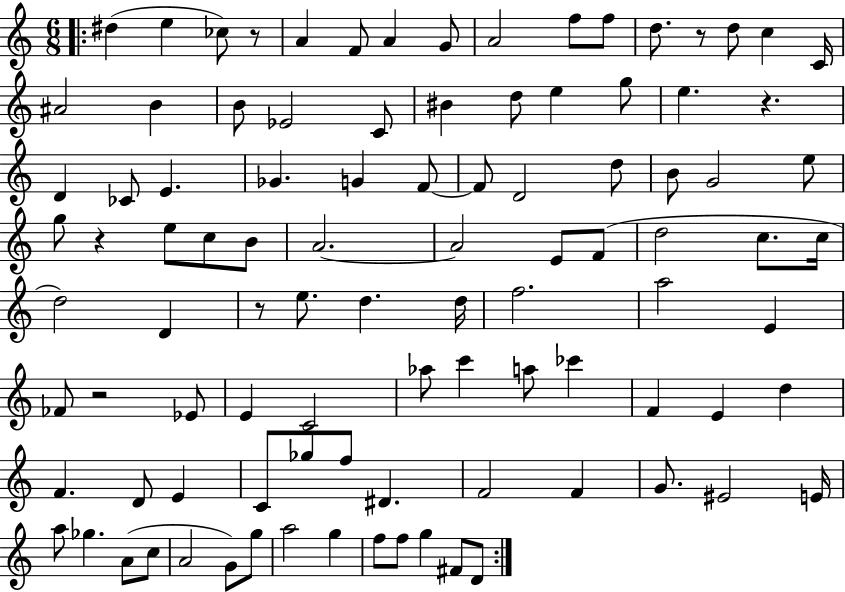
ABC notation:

X:1
T:
M:6/8
L:1/8
K:C
|: (^d2 e2 _c) z | A2 F A2 G | A4 f f | d3/2 z d c2 C/2 |
^A4 B2 | B _E4 C | ^B2 d e2 g | e3 z3 |
D2 _C E3 | _G3 =G2 F- | F D4 d | B G4 e |
g z2 e c B | A6- | A4 E (F | d4 c3/2 c/2 |
d4) D2 | z e3/2 d3 d/2 | f6 | a4 E2 |
_F z4 _E | E2 C4 | _a c'2 =a _c'2 | F2 E2 d2 |
F3 D E2 | C _g f ^D3 | F4 F2 | G3/2 ^E4 =E/2 |
a _g3 (A c | A4 G) g | a4 g2 | f f g2 ^F D :|